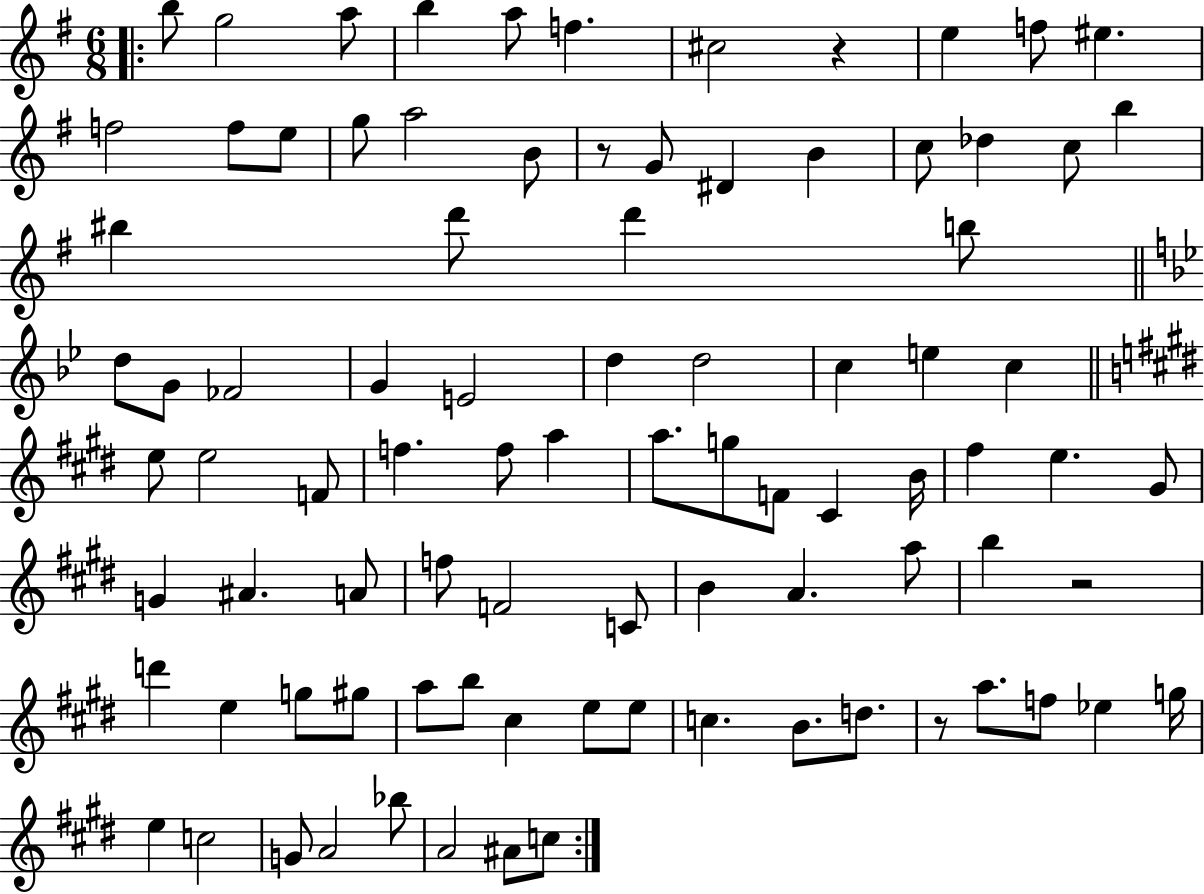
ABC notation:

X:1
T:
M:6/8
L:1/8
K:G
|: b g4 a | b2 a =f3 | ^c4 z2 | e2 =f ^e3 |
=f4 =f e | g a4 B | z G ^D2 B2 | c _d2 c b2 |
^b2 d' d'2 =b ||
K:Bb
d G _F4 | G2 =E4 | d2 d4 | c2 =e2 c2 ||
K:E
e e4 =F | =f3 =f a2 | a3/2 =g =F C2 B/2 | f2 e3 G |
=G2 ^A3 =A | =f =F4 =C | B2 A3 a | b2 z4 |
=d'2 e2 =g ^g | a b c2 e e | =c3 B3/2 =d3/2 | z a3/2 =f _e2 =g/2 |
e2 =c4 | =G A4 _b | A4 ^A =c :|